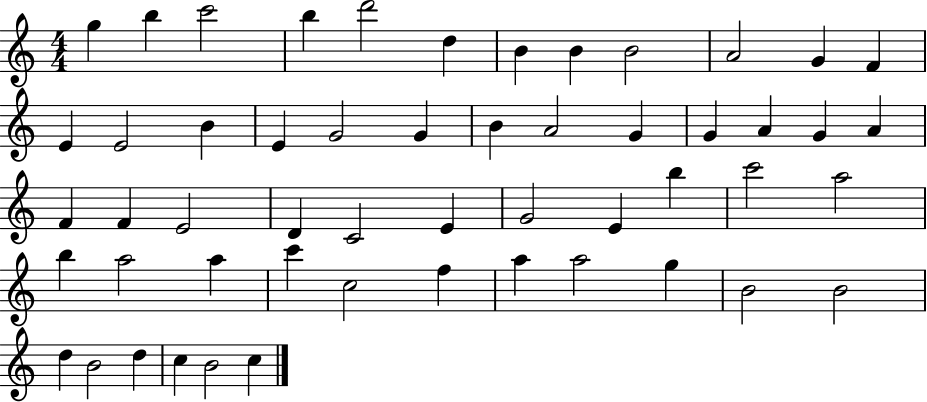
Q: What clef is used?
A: treble